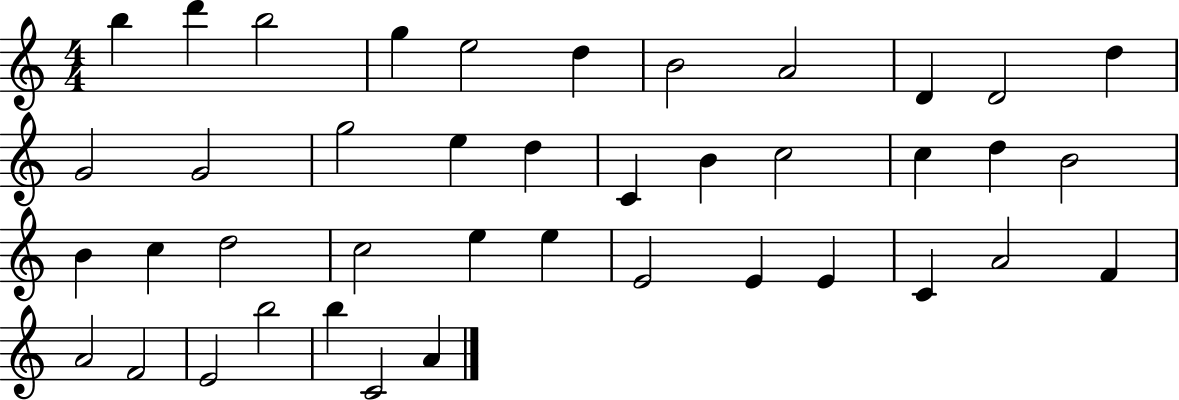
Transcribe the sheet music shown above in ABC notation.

X:1
T:
M:4/4
L:1/8
K:C
b2 d'2 b4 | g2 e4 d2 | B4 A4 | D2 D4 d2 |
G4 G4 | g4 e2 d2 | C2 B2 c4 | c2 d2 B4 |
B2 c2 d4 | c4 e2 e2 | E4 E2 E2 | C2 A4 F2 |
A4 F4 | E4 b4 | b2 C4 A2 |]